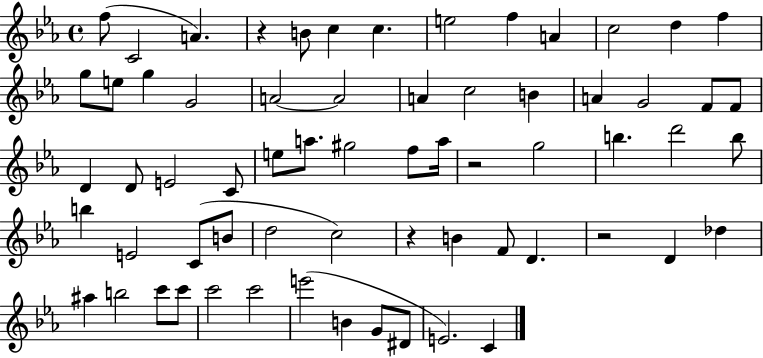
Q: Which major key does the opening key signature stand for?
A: Eb major